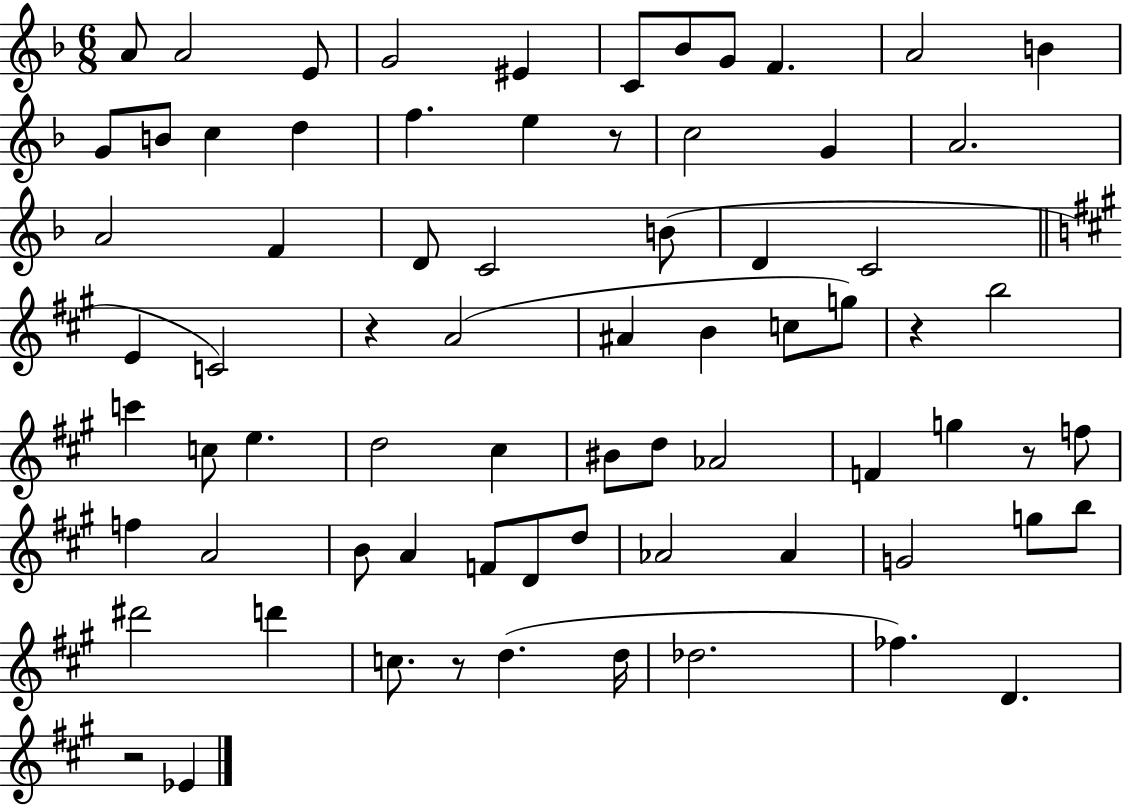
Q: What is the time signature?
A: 6/8